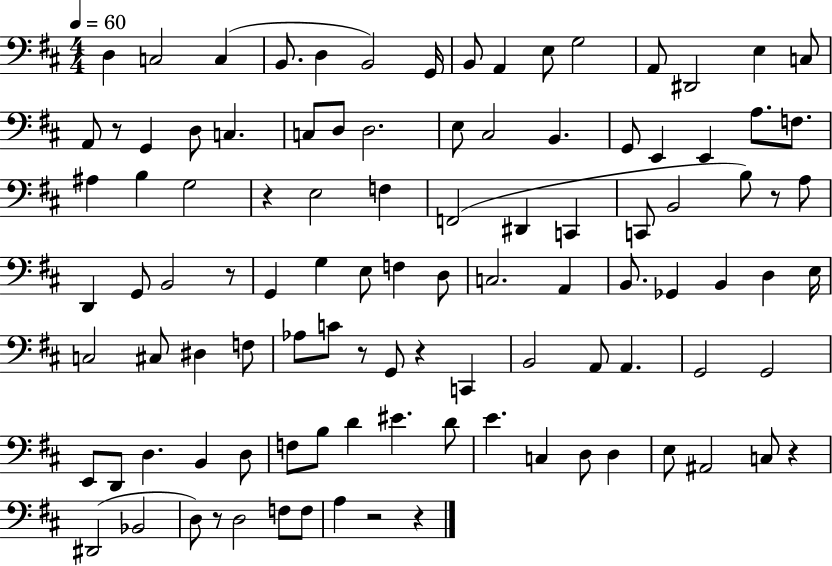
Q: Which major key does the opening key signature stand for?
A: D major